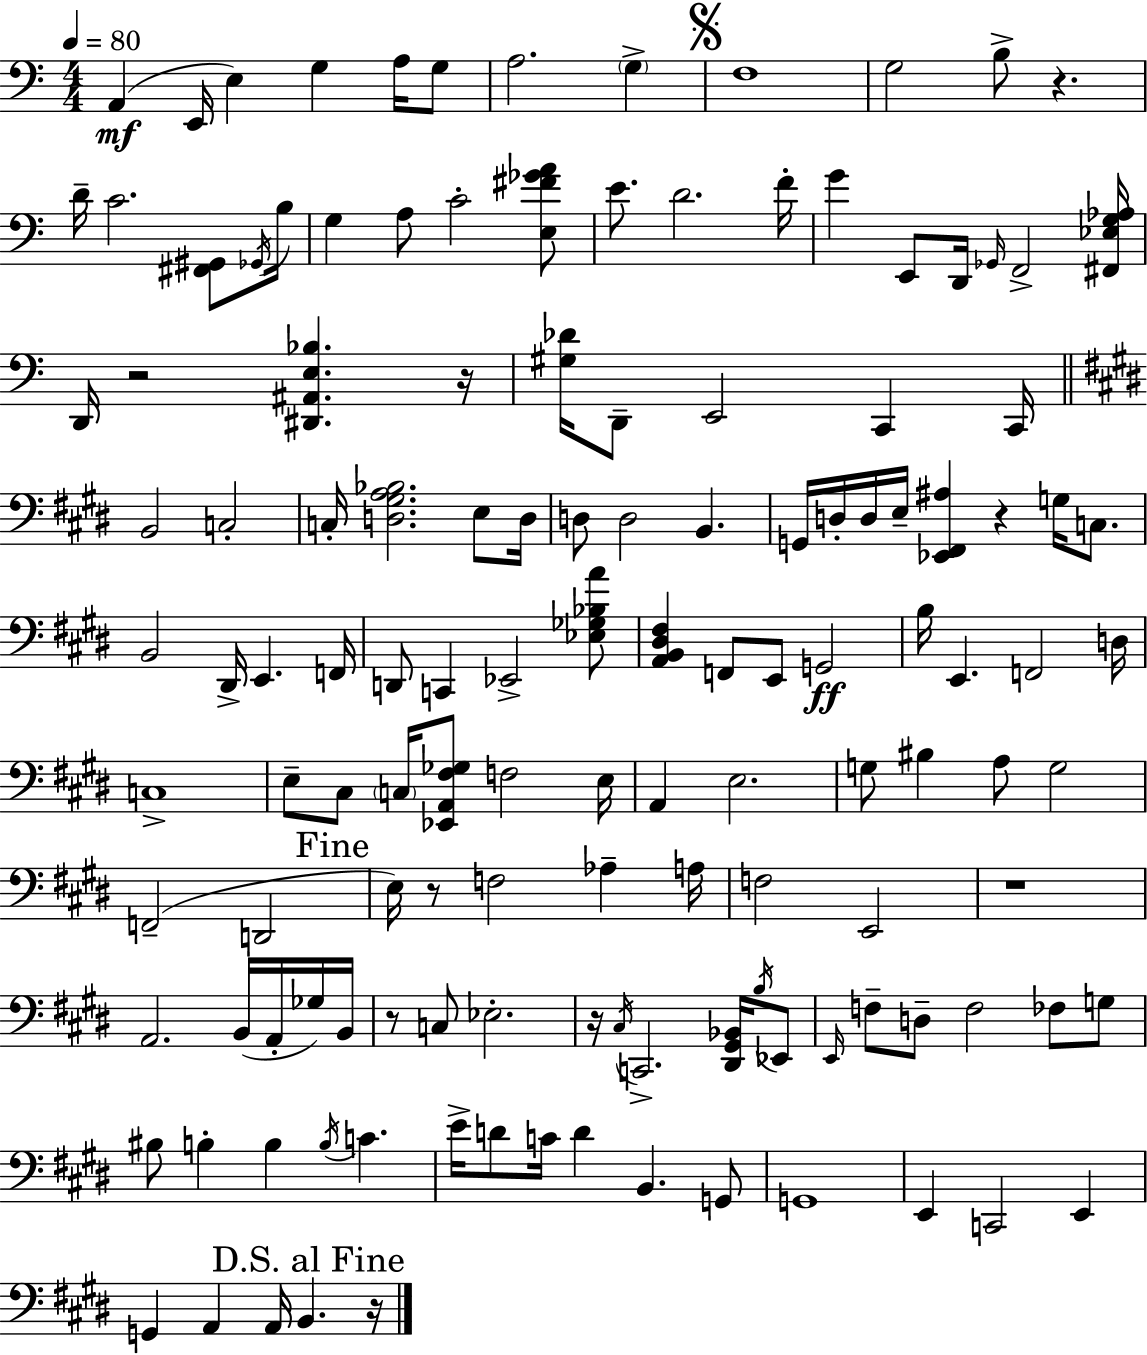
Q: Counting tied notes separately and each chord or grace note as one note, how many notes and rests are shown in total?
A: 135